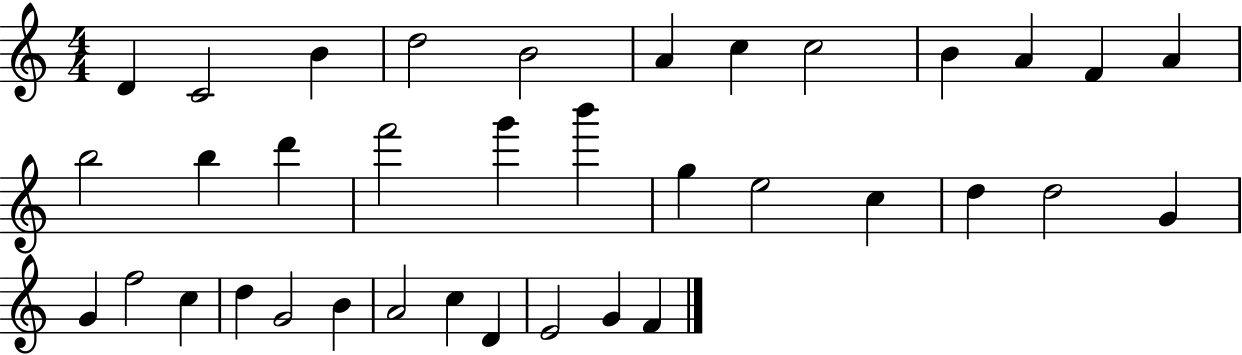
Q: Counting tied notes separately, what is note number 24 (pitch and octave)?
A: G4